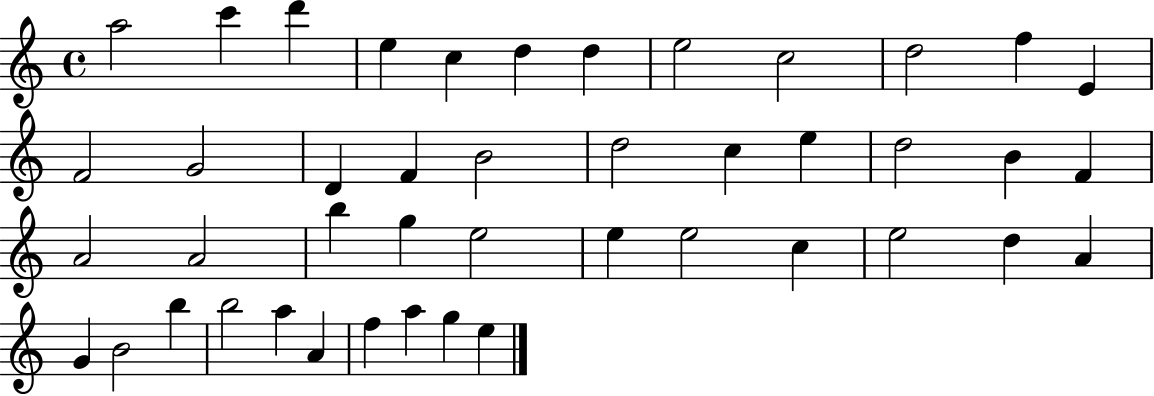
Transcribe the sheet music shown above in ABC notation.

X:1
T:
M:C
L:1/8
K:C
a4 c'2 d'2 | e2 c2 d2 d2 | e4 c4 | d4 f2 E2 |
F4 G4 | D2 F2 B4 | d4 c2 e2 | d4 B2 F2 |
A4 A4 | b2 g2 e4 | e2 e4 c2 | e4 d2 A2 |
G2 B4 b2 | b4 a2 A2 | f2 a2 g2 e2 |]